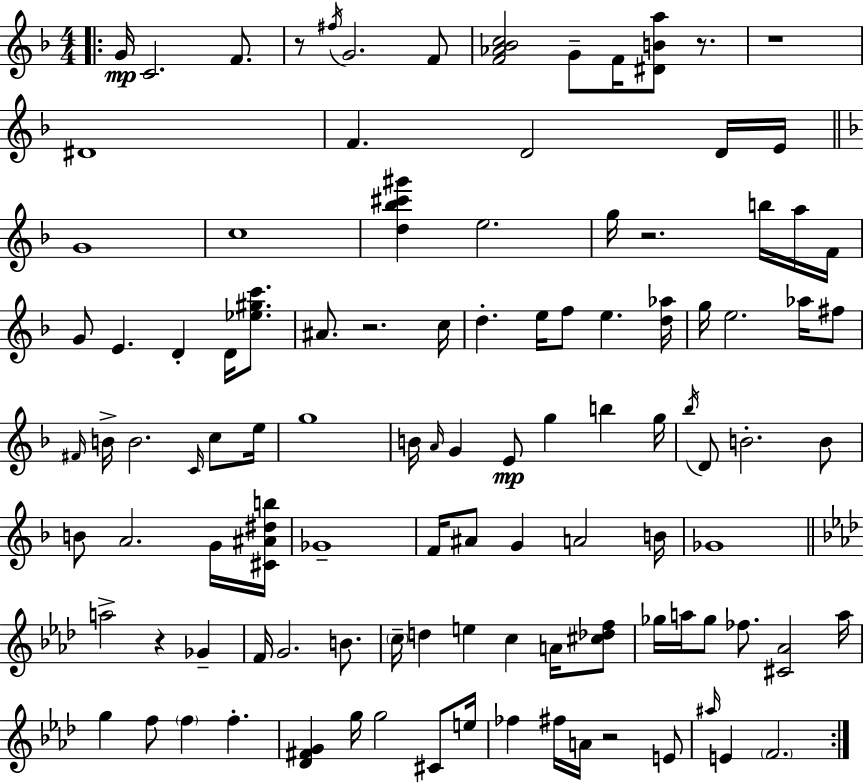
{
  \clef treble
  \numericTimeSignature
  \time 4/4
  \key f \major
  \repeat volta 2 { \bar ".|:" g'16\mp c'2. f'8. | r8 \acciaccatura { fis''16 } g'2. f'8 | <f' aes' bes' c''>2 g'8-- f'16 <dis' b' a''>8 r8. | r1 | \break dis'1 | f'4. d'2 d'16 e'16 | \bar "||" \break \key f \major g'1 | c''1 | <d'' bes'' cis''' gis'''>4 e''2. | g''16 r2. b''16 a''16 f'16 | \break g'8 e'4. d'4-. d'16 <ees'' gis'' c'''>8. | ais'8. r2. c''16 | d''4.-. e''16 f''8 e''4. <d'' aes''>16 | g''16 e''2. aes''16 fis''8 | \break \grace { fis'16 } b'16-> b'2. \grace { c'16 } c''8 e''16 | g''1 | b'16 \grace { a'16 } g'4 e'8\mp g''4 b''4 g''16 | \acciaccatura { bes''16 } d'8 b'2.-. b'8 | \break b'8 a'2. g'16 <cis' ais' dis'' b''>16 | ges'1-- | f'16 ais'8 g'4 a'2 b'16 | ges'1 | \break \bar "||" \break \key aes \major a''2-> r4 ges'4-- | f'16 g'2. b'8. | \parenthesize c''16-- d''4 e''4 c''4 a'16 <cis'' des'' f''>8 | ges''16 a''16 ges''8 fes''8. <cis' aes'>2 a''16 | \break g''4 f''8 \parenthesize f''4 f''4.-. | <des' fis' g'>4 g''16 g''2 cis'8 e''16 | fes''4 fis''16 a'16 r2 e'8 | \grace { ais''16 } e'4 \parenthesize f'2. | \break }
}